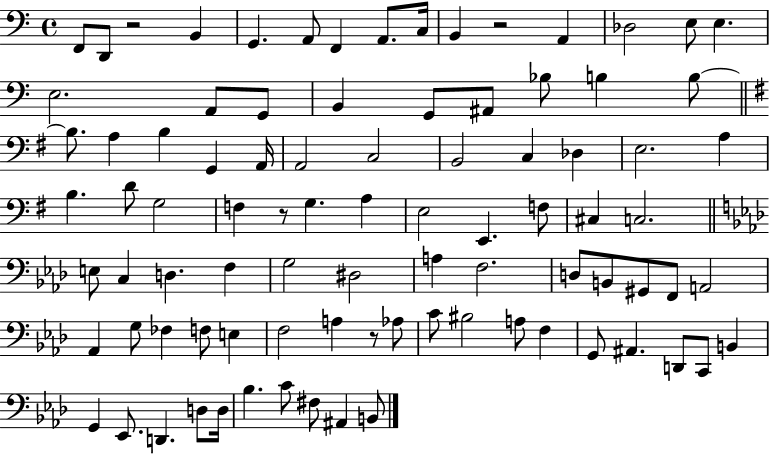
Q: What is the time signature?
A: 4/4